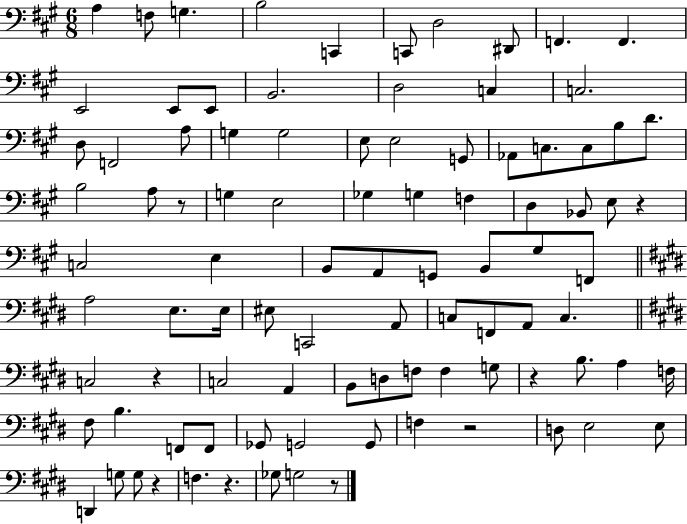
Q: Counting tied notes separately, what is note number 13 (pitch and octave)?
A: E2